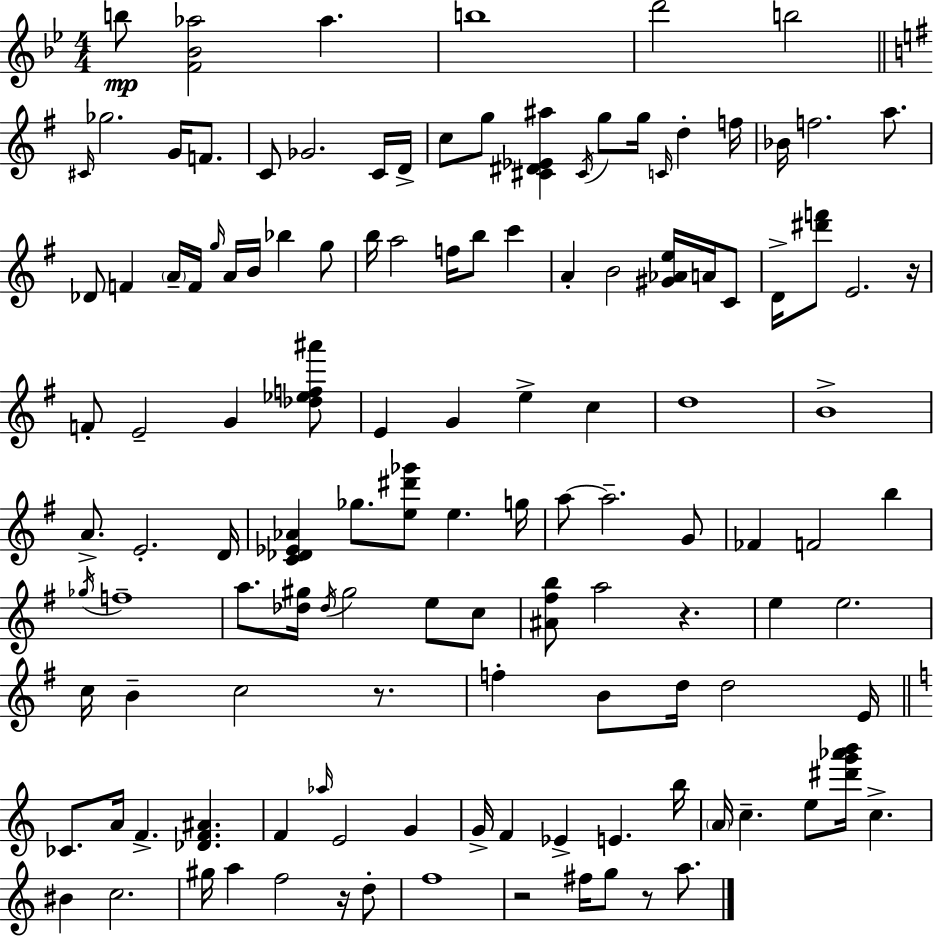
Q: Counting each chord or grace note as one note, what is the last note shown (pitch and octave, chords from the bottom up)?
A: A5